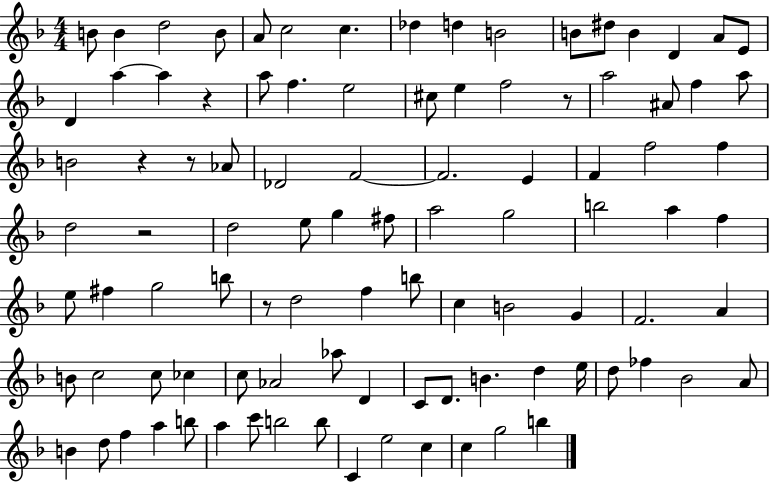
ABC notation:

X:1
T:
M:4/4
L:1/8
K:F
=B =B2 d4 =B | A c4 c3 | _d2 =d2 =B4 | =B ^d =B2 =D2 A E |
D2 a2- a2 z2 | a f3 e4 | ^c e2 f4 z | a4 ^A f2 =a |
=B4 z2 z _A | _D4 F4- | F6 E2 | F2 f4 f2 |
d4 z4 | d4 e g2 ^f | a4 g4 | =b4 a2 f2 |
e ^f2 g4 =b | z d4 f2 =b | c2 =B4 G2 | F6 A2 |
=B c4 c _c2 | c _A4 _a D2 | C D3/2 =B3 d2 e/2 | d _f2 B4 A |
=B2 d f2 a2 =b | a2 c' =b4 =b | C2 e4 c2 | c2 g4 =b2 |]